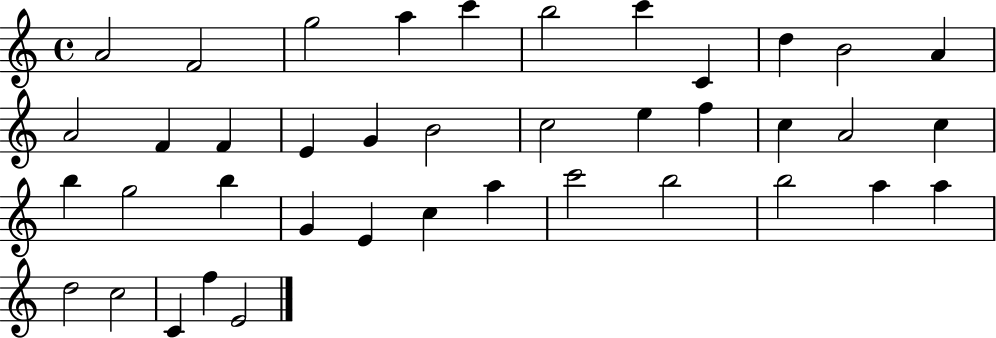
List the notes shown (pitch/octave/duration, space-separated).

A4/h F4/h G5/h A5/q C6/q B5/h C6/q C4/q D5/q B4/h A4/q A4/h F4/q F4/q E4/q G4/q B4/h C5/h E5/q F5/q C5/q A4/h C5/q B5/q G5/h B5/q G4/q E4/q C5/q A5/q C6/h B5/h B5/h A5/q A5/q D5/h C5/h C4/q F5/q E4/h